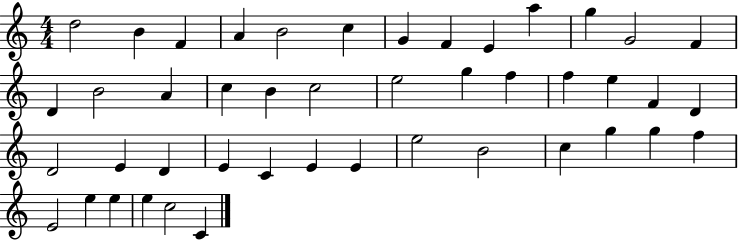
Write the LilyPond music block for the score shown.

{
  \clef treble
  \numericTimeSignature
  \time 4/4
  \key c \major
  d''2 b'4 f'4 | a'4 b'2 c''4 | g'4 f'4 e'4 a''4 | g''4 g'2 f'4 | \break d'4 b'2 a'4 | c''4 b'4 c''2 | e''2 g''4 f''4 | f''4 e''4 f'4 d'4 | \break d'2 e'4 d'4 | e'4 c'4 e'4 e'4 | e''2 b'2 | c''4 g''4 g''4 f''4 | \break e'2 e''4 e''4 | e''4 c''2 c'4 | \bar "|."
}